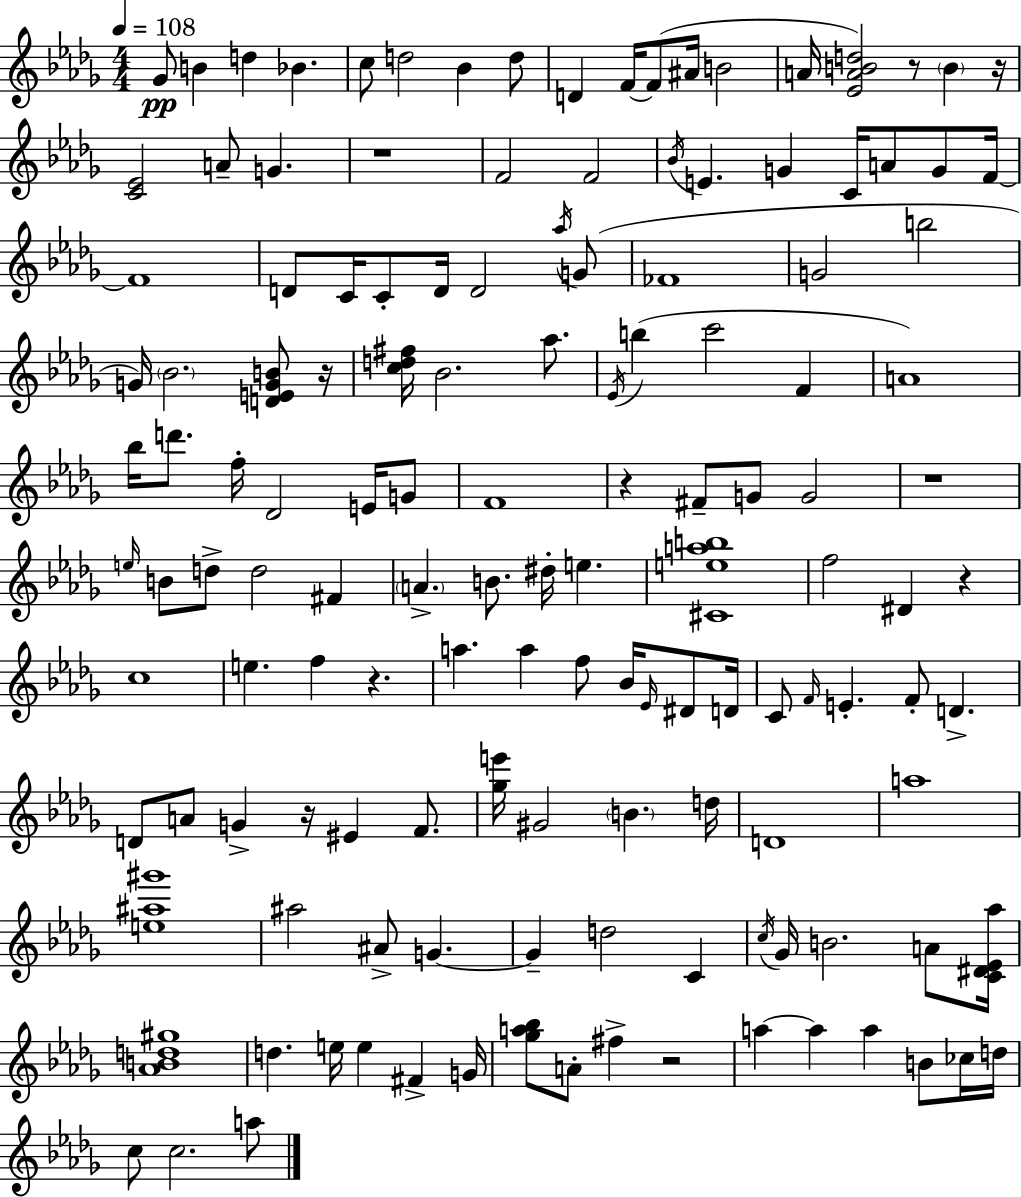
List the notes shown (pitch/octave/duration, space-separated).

Gb4/e B4/q D5/q Bb4/q. C5/e D5/h Bb4/q D5/e D4/q F4/s F4/e A#4/s B4/h A4/s [Eb4,A4,B4,D5]/h R/e B4/q R/s [C4,Eb4]/h A4/e G4/q. R/w F4/h F4/h {Bb4/s} E4/q. G4/q C4/s A4/e G4/e F4/s F4/w D4/e C4/s C4/e D4/s D4/h {Ab5/s} G4/e Fb4/w G4/h B5/h G4/s Bb4/h. [D4,E4,G4,B4]/e R/s [C5,D5,F#5]/s Bb4/h. Ab5/e. {Eb4/s} B5/q C6/h F4/q A4/w Bb5/s D6/e. F5/s Db4/h E4/s G4/e F4/w R/q F#4/e G4/e G4/h R/w {E5/s} B4/e D5/e D5/h F#4/q A4/q. B4/e. D#5/s E5/q. [C#4,E5,A5,B5]/w F5/h D#4/q R/q C5/w E5/q. F5/q R/q. A5/q. A5/q F5/e Bb4/s {Eb4/s} D#4/e D4/s C4/e {F4/s} E4/q. F4/e D4/q. D4/e A4/e G4/q R/s E#4/q F4/e. [Gb5,E6]/s G#4/h B4/q. D5/s D4/w A5/w [E5,A#5,G#6]/w A#5/h A#4/e G4/q. G4/q D5/h C4/q {C5/s} Gb4/s B4/h. A4/e [C4,D#4,Eb4,Ab5]/s [Ab4,B4,D5,G#5]/w D5/q. E5/s E5/q F#4/q G4/s [Gb5,A5,Bb5]/e A4/e F#5/q R/h A5/q A5/q A5/q B4/e Cb5/s D5/s C5/e C5/h. A5/e